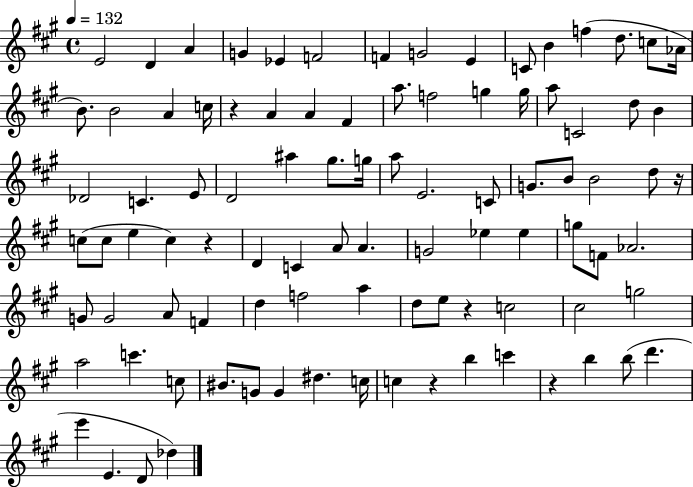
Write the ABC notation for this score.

X:1
T:
M:C
L:1/8
Q:1/4=132
K:A
E4 D2 A2 | =G2 _E2 =F4 | =F2 =G4 E2 | =C B2 (=f2 d3/2 =c _A/2 |
B3/2) B4 A2 =c/2 | z2 A2 A2 F2 | a3/2 =f4 =g2 =g/2 | a =C4 d B2 |
_D4 =C3 E | D4 ^a2 g3/2 =g/2 | a E6 =C | =G3/2 B B4 d z/2 |
(=c =c e2 =c2) z2 | D2 =C2 A A3 | =G4 _e2 _e2 | =g =F _A6 |
=G =G4 A =F2 | d2 =f4 a2 | d e z2 =c4 | c4 =g4 |
a4 =c'3 =c | ^B3/2 =G =G2 ^d3 =c/2 | =c2 z2 b2 =c'2 | z2 b2 (b d'3 |
e'2 E3 D _d2) |]